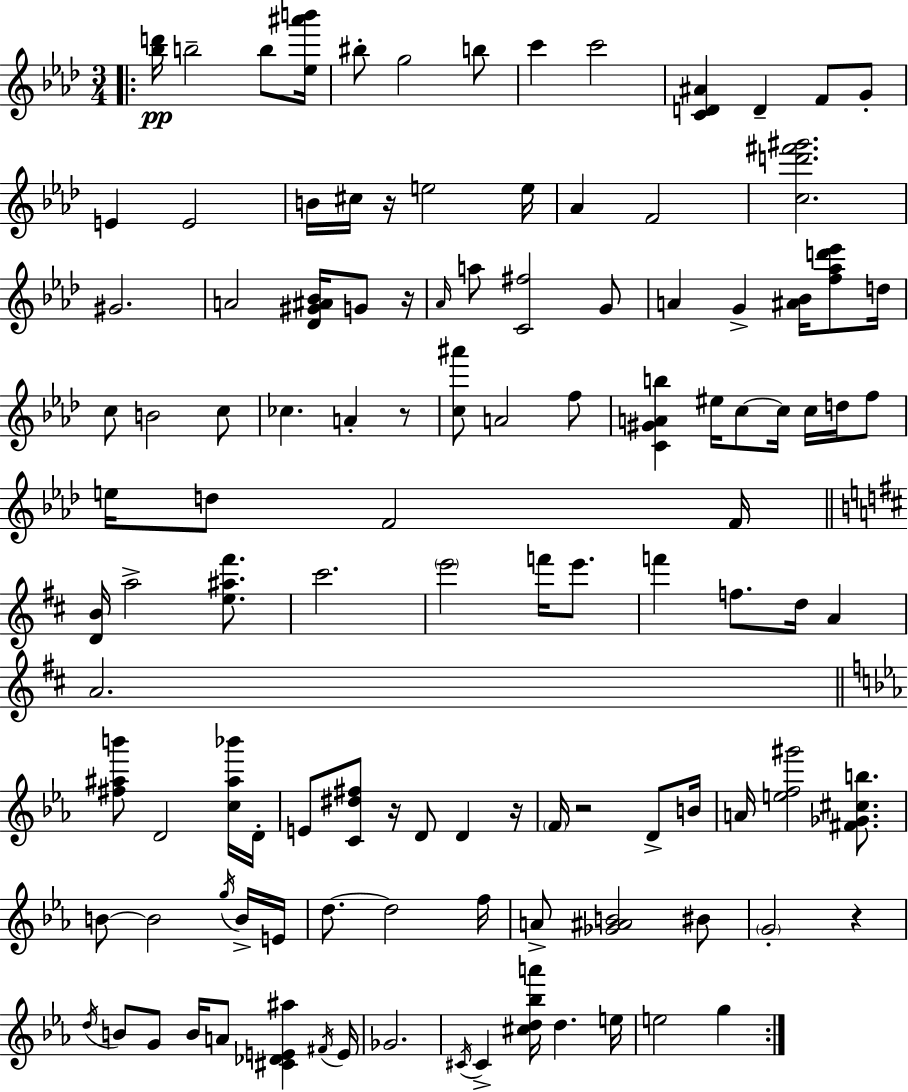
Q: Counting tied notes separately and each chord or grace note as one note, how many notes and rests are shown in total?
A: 115